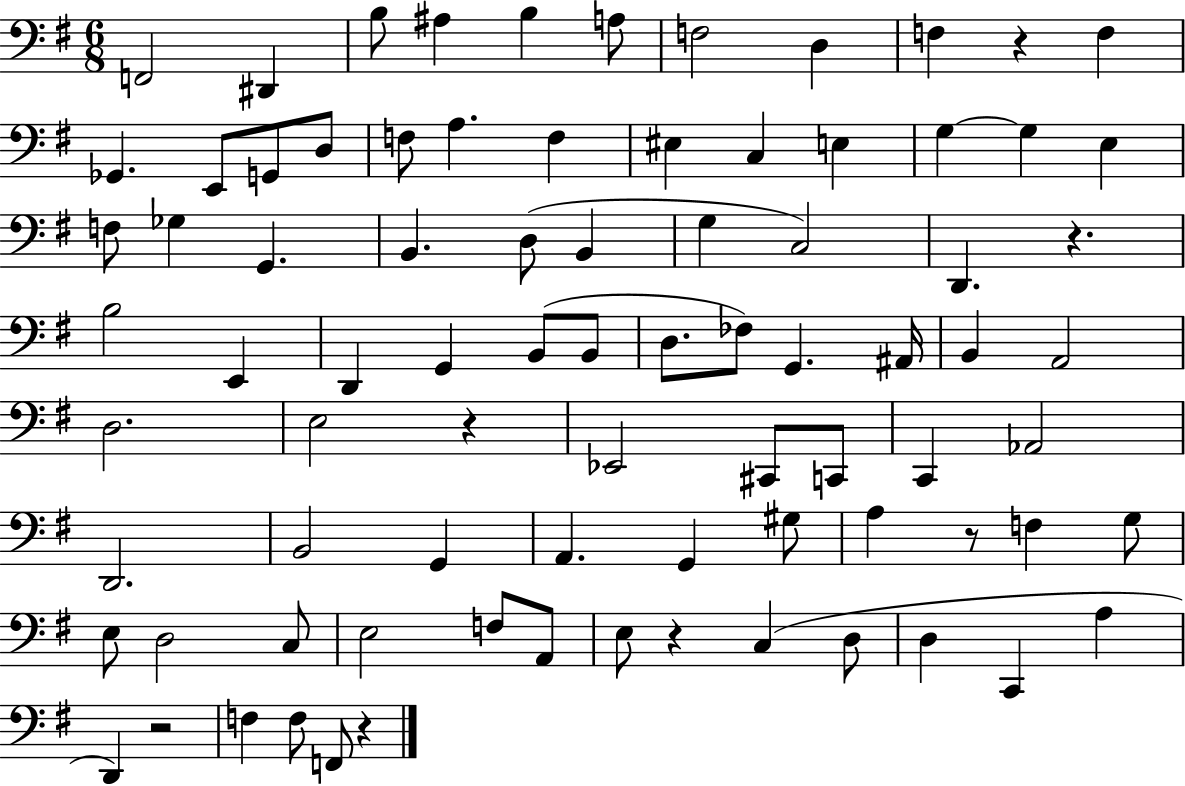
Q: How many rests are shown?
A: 7